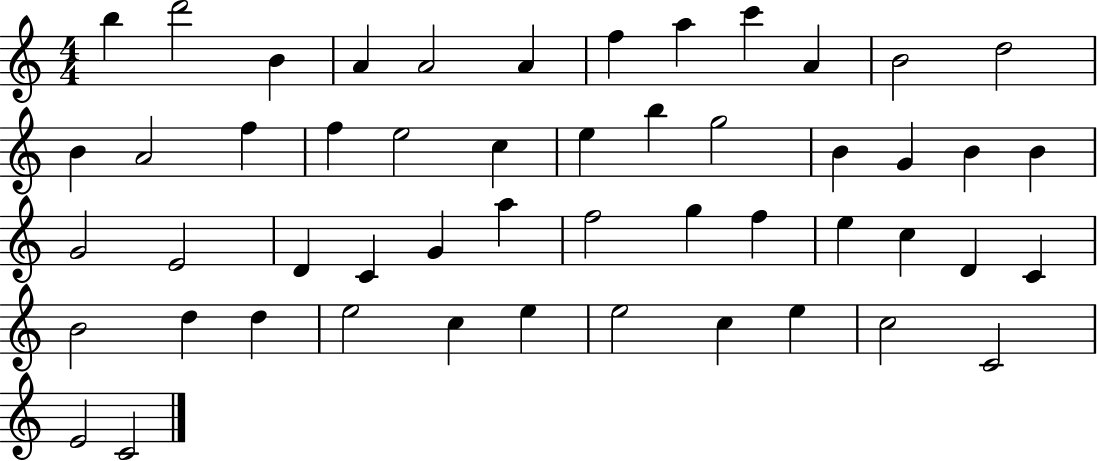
B5/q D6/h B4/q A4/q A4/h A4/q F5/q A5/q C6/q A4/q B4/h D5/h B4/q A4/h F5/q F5/q E5/h C5/q E5/q B5/q G5/h B4/q G4/q B4/q B4/q G4/h E4/h D4/q C4/q G4/q A5/q F5/h G5/q F5/q E5/q C5/q D4/q C4/q B4/h D5/q D5/q E5/h C5/q E5/q E5/h C5/q E5/q C5/h C4/h E4/h C4/h